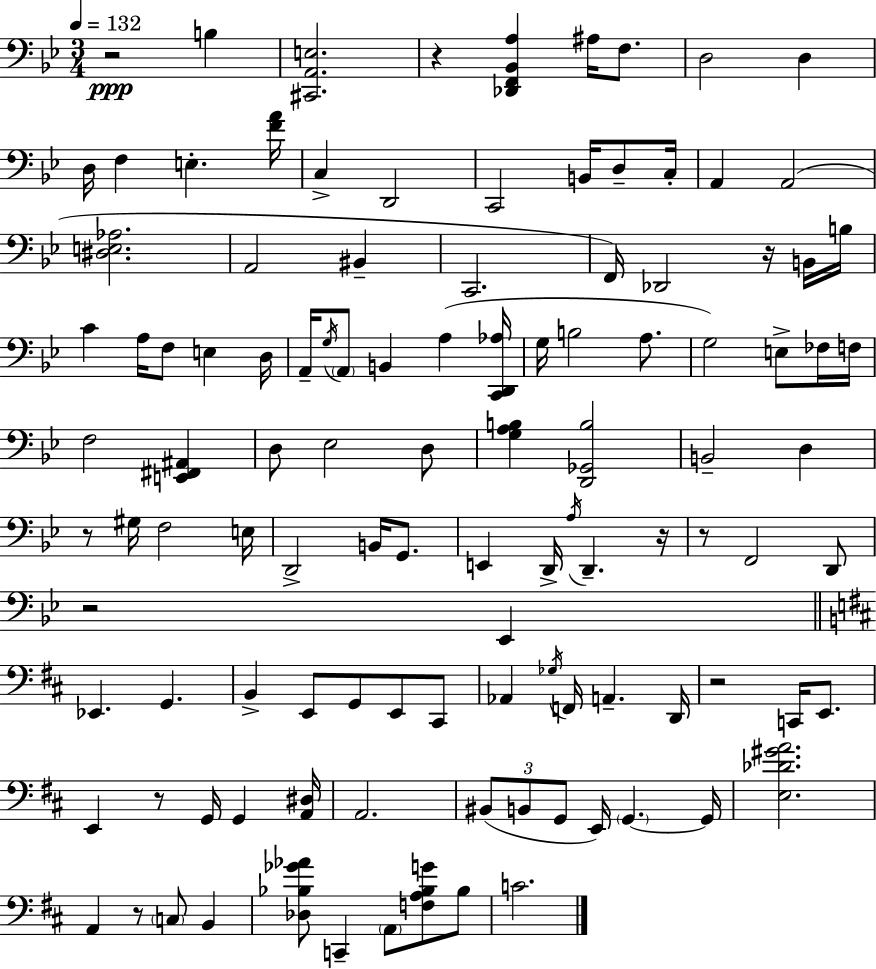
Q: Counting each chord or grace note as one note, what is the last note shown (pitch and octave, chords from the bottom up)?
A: C4